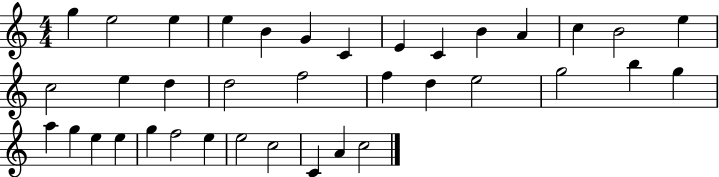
G5/q E5/h E5/q E5/q B4/q G4/q C4/q E4/q C4/q B4/q A4/q C5/q B4/h E5/q C5/h E5/q D5/q D5/h F5/h F5/q D5/q E5/h G5/h B5/q G5/q A5/q G5/q E5/q E5/q G5/q F5/h E5/q E5/h C5/h C4/q A4/q C5/h